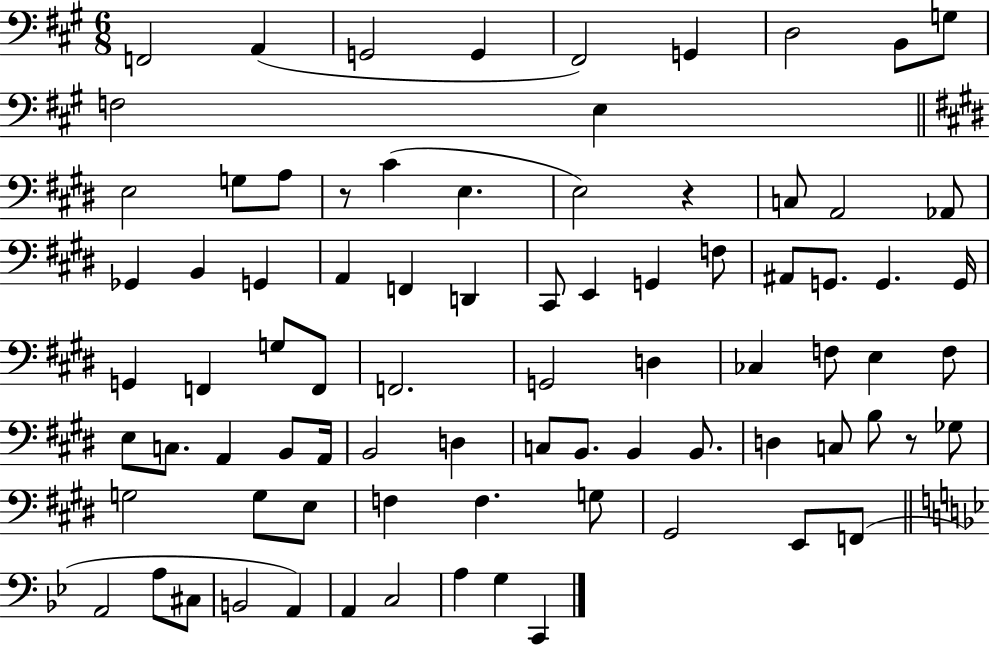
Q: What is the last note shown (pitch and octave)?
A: C2